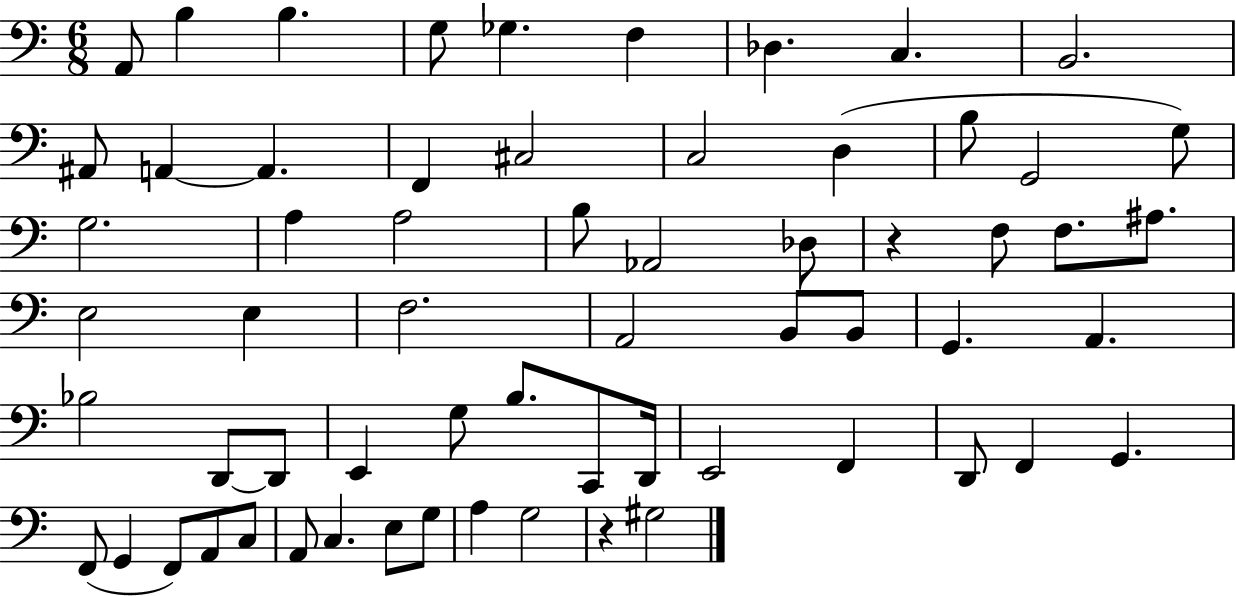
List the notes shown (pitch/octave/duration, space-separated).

A2/e B3/q B3/q. G3/e Gb3/q. F3/q Db3/q. C3/q. B2/h. A#2/e A2/q A2/q. F2/q C#3/h C3/h D3/q B3/e G2/h G3/e G3/h. A3/q A3/h B3/e Ab2/h Db3/e R/q F3/e F3/e. A#3/e. E3/h E3/q F3/h. A2/h B2/e B2/e G2/q. A2/q. Bb3/h D2/e D2/e E2/q G3/e B3/e. C2/e D2/s E2/h F2/q D2/e F2/q G2/q. F2/e G2/q F2/e A2/e C3/e A2/e C3/q. E3/e G3/e A3/q G3/h R/q G#3/h